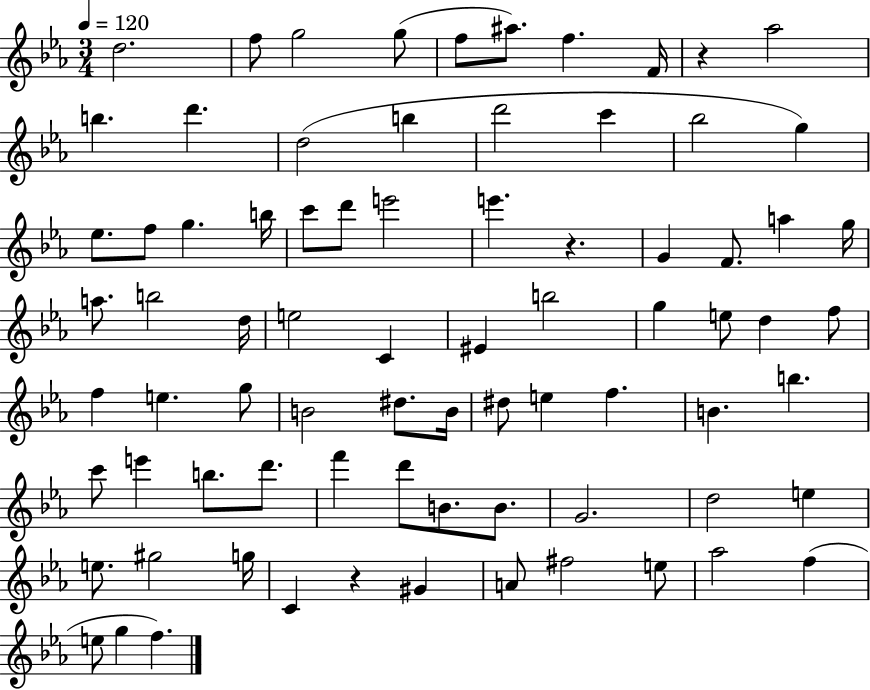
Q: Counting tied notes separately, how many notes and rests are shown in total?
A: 78